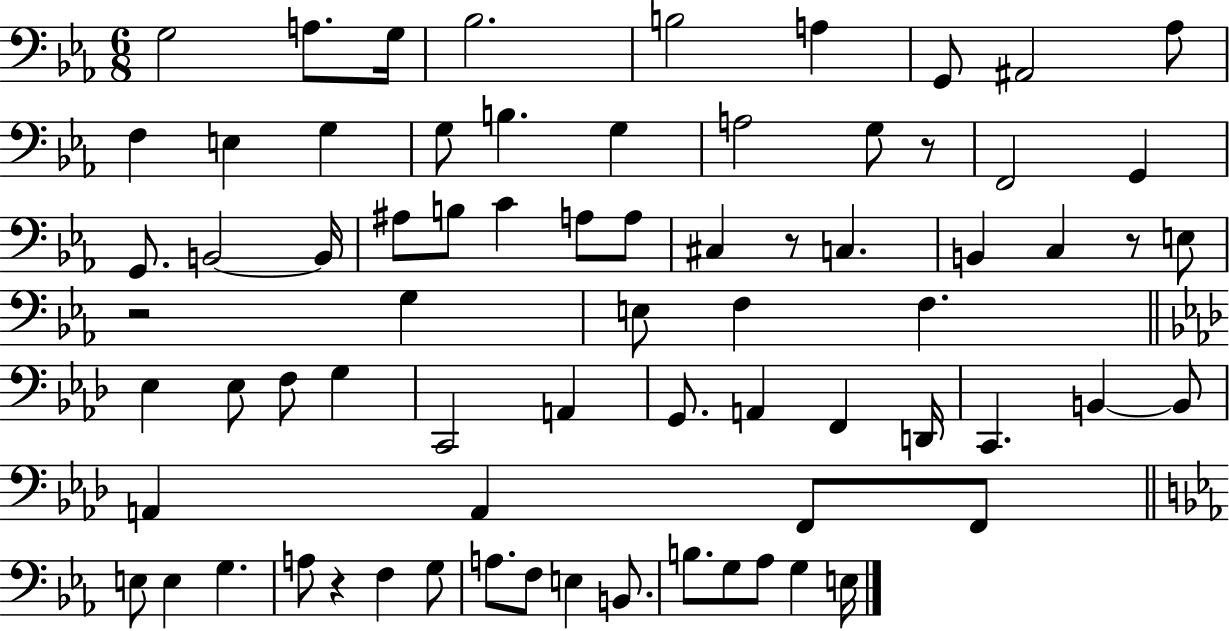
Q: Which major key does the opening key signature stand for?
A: Eb major